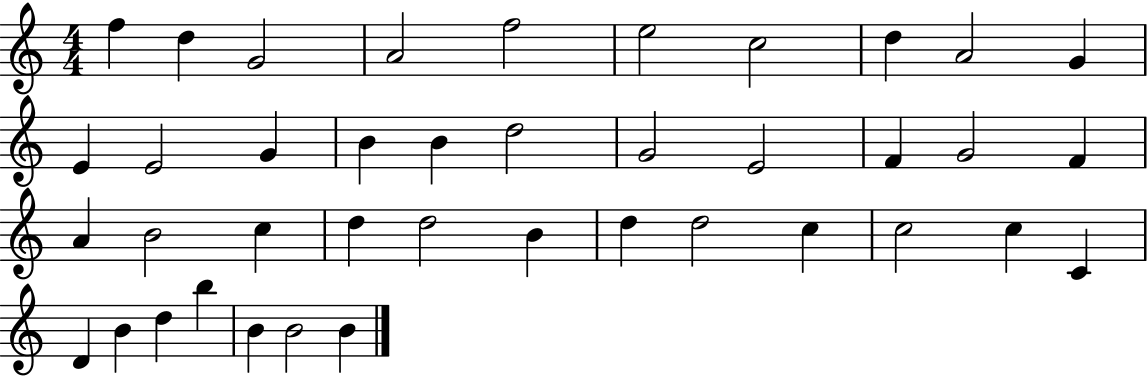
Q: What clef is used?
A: treble